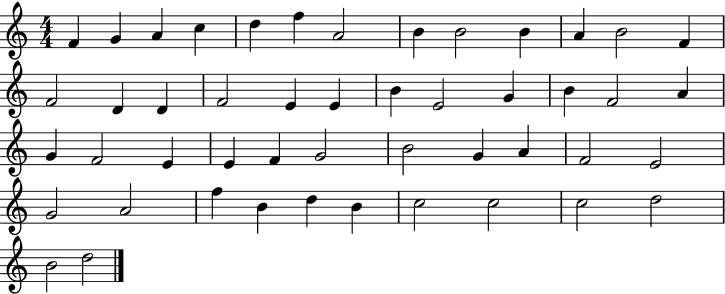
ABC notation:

X:1
T:
M:4/4
L:1/8
K:C
F2 G2 A2 c2 | d2 f2 A4 | B2 B4 B2 | A2 B4 F2 |
F4 D2 D2 | F4 E2 E2 | B2 E4 G2 | B2 F4 A2 |
G2 F4 E2 | E2 F2 G4 | B4 G2 A2 | F4 E4 |
G4 A4 | f2 B2 d2 B2 | c4 c4 | c4 d4 |
B4 d4 |]